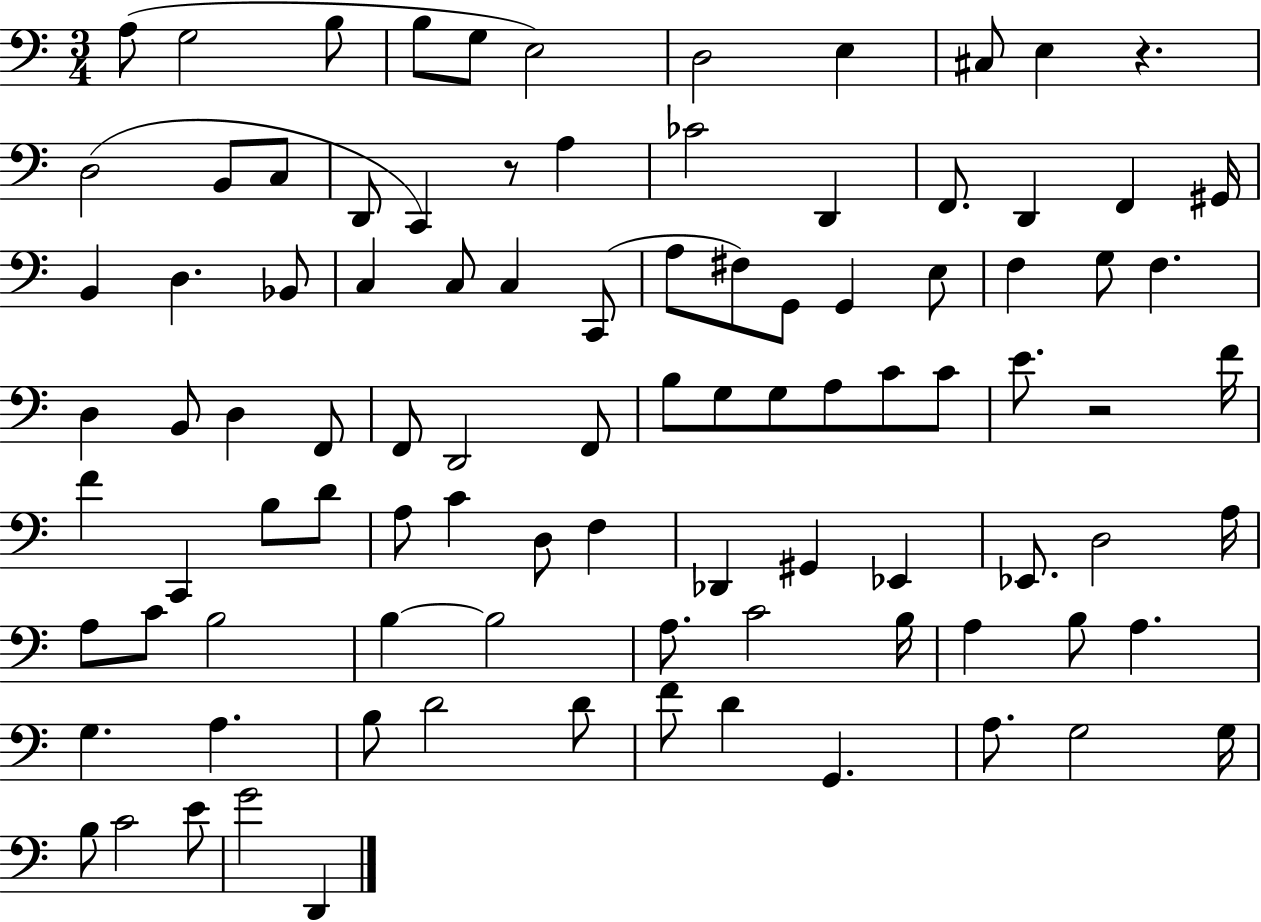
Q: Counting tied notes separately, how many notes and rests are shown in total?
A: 96